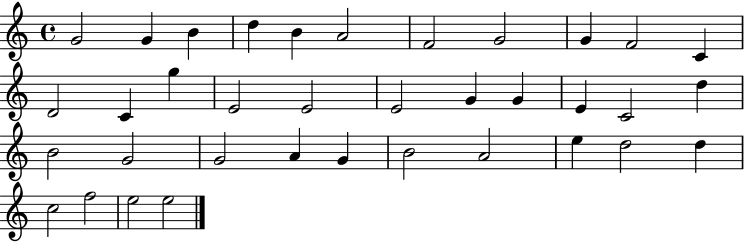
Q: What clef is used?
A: treble